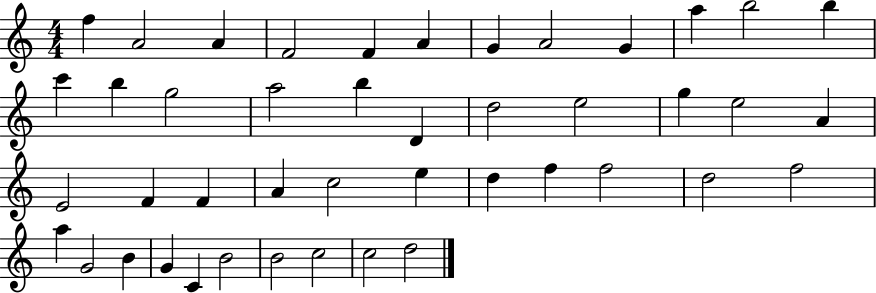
X:1
T:
M:4/4
L:1/8
K:C
f2 A4 A2 | F4 F2 A2 | G2 A4 G2 | a2 b4 b2 |
c'2 b2 g4 | a4 b2 D2 | d4 e4 | g2 e4 A2 |
E4 F2 F2 | A2 c4 e2 | d2 f2 f4 | d4 f4 |
a2 G4 B2 | G2 C2 B4 | B4 c4 | c4 d4 |]